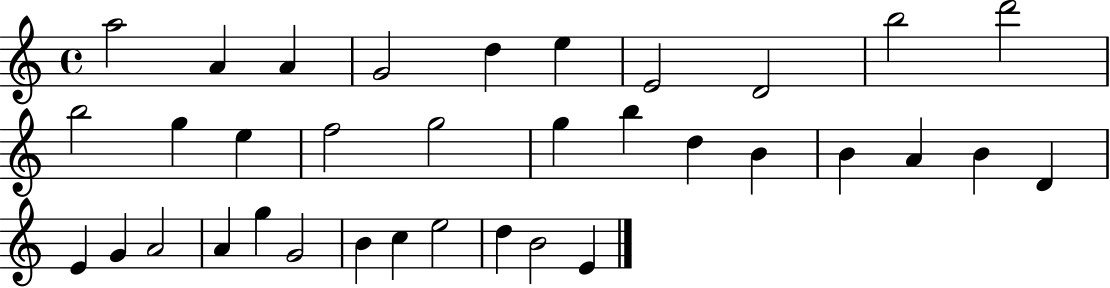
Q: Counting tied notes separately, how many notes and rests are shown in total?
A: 35